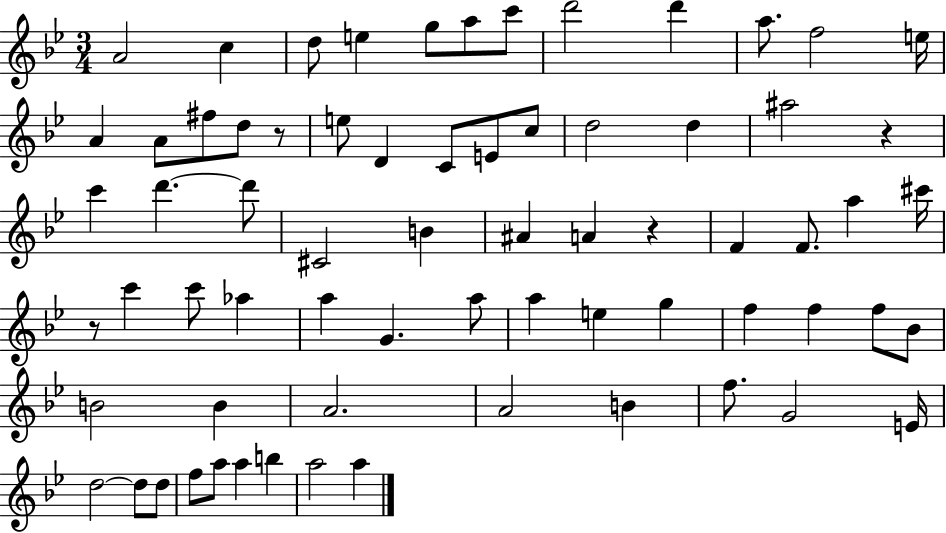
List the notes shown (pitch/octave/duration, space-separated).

A4/h C5/q D5/e E5/q G5/e A5/e C6/e D6/h D6/q A5/e. F5/h E5/s A4/q A4/e F#5/e D5/e R/e E5/e D4/q C4/e E4/e C5/e D5/h D5/q A#5/h R/q C6/q D6/q. D6/e C#4/h B4/q A#4/q A4/q R/q F4/q F4/e. A5/q C#6/s R/e C6/q C6/e Ab5/q A5/q G4/q. A5/e A5/q E5/q G5/q F5/q F5/q F5/e Bb4/e B4/h B4/q A4/h. A4/h B4/q F5/e. G4/h E4/s D5/h D5/e D5/e F5/e A5/e A5/q B5/q A5/h A5/q